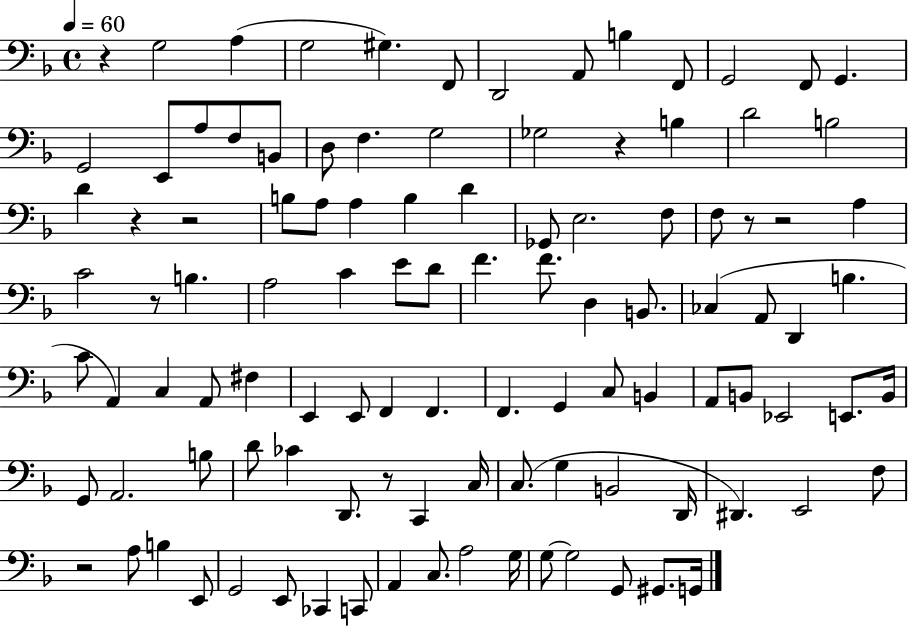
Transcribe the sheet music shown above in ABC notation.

X:1
T:
M:C
L:1/8
Q:1/4=60
K:F clef=bass
z2 G,4 (A,2 | G,4 ^G,3) F,, | D,,4 A,, =B,2 F,, | G,,4 F,, G,,3 |
G,,4 E,, A, F, =B,, | D, F,3 G,4 | _G,4 z2 =B,2 | D4 =B,4 |
D2 z2 z4 | =B, A, A,2 =B,2 D2 | _G,, E,6 F, | F, z z4 A,2 |
C4 z =B,3 | A,4 C2 E D | F3 F3/2 D,2 =B,,3/2 | (_C,2 A,, D,,2 =B,3 |
C A,,2) C,2 A,, ^F,2 | E,,2 E,, F,,2 F,,3 | F,,3 G,,2 C, =B,,2 | A,, =B,, _E,,4 =E,,3/2 =B,,/2 |
G,, A,,6 =B, | D _C2 D,,3/2 z =C,,2 =C,/2 | (C,3/2 G,2 =B,,4 D,,/2 | ^D,,3) E,,4 F, |
z4 A, =B,2 E,, | G,,4 E,, _C,,2 =C,, | A,,2 C,3/2 A,4 G,/2 | G,- G,4 G,, ^G,,3/2 =G,,/2 |]